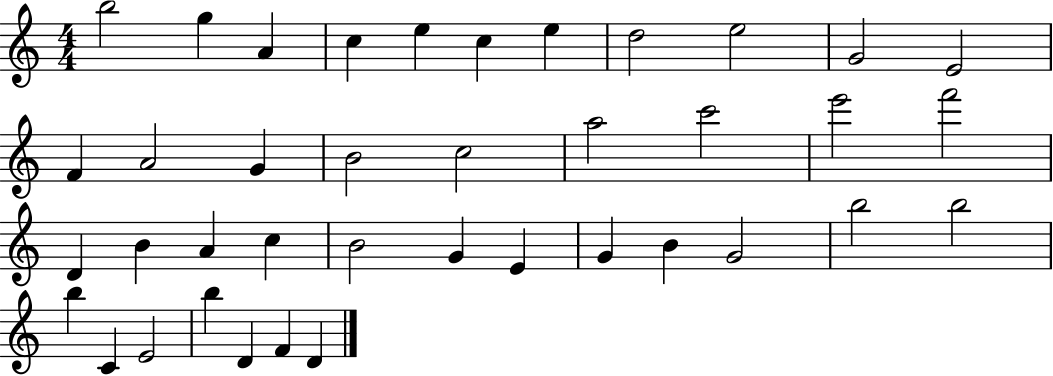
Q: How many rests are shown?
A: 0